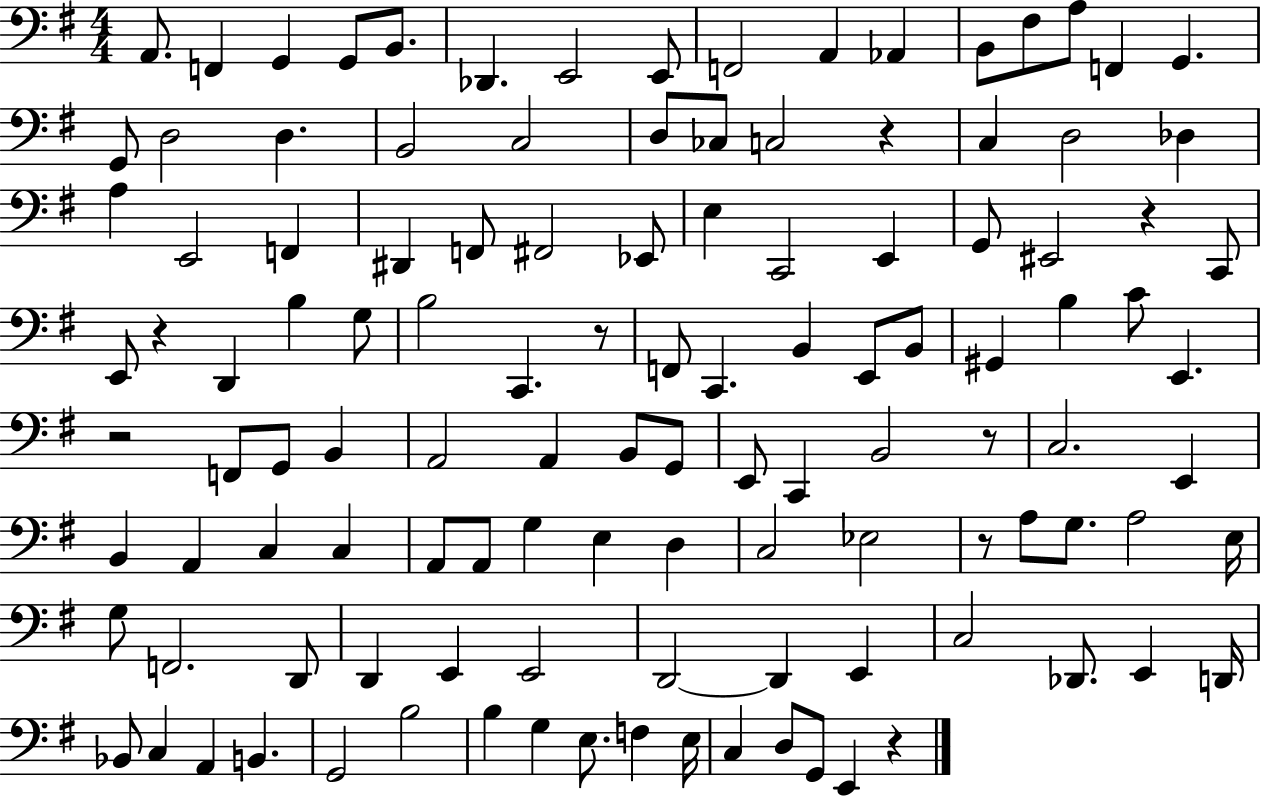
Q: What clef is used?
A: bass